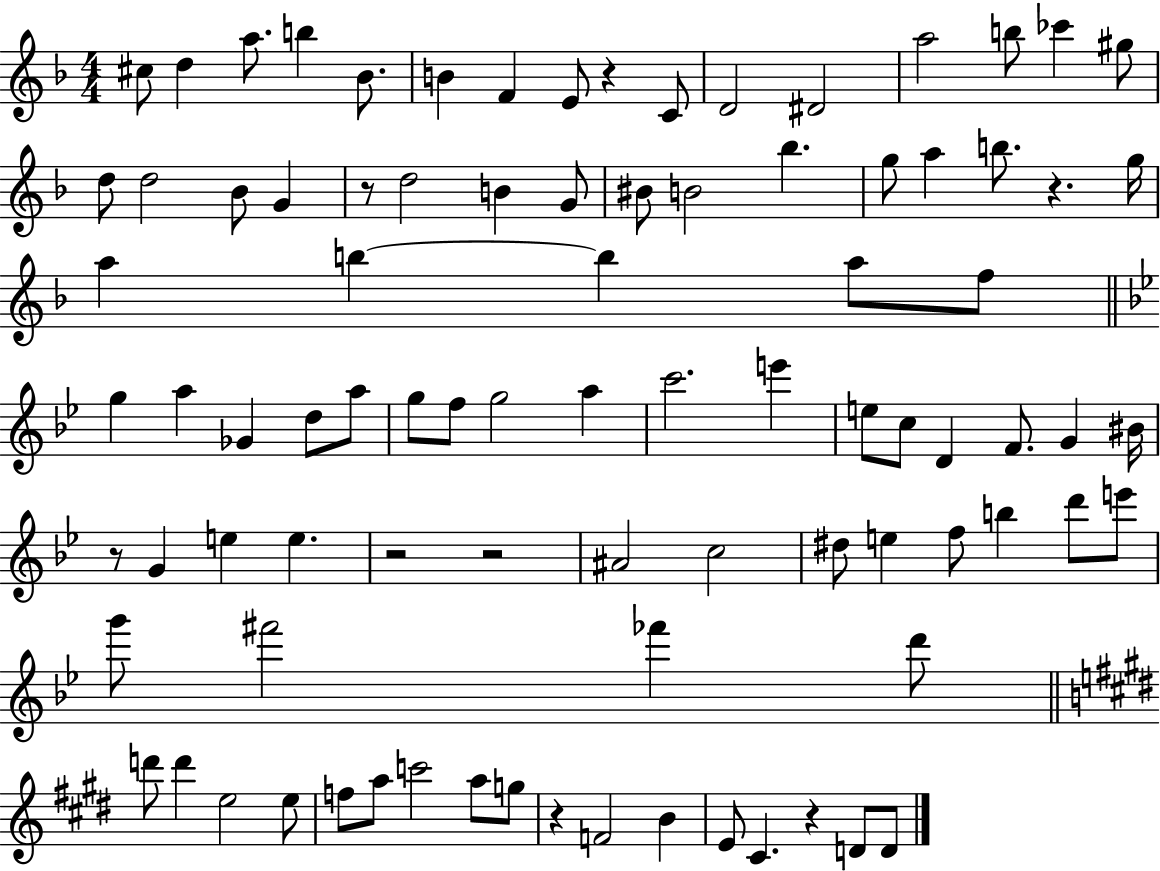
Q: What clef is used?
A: treble